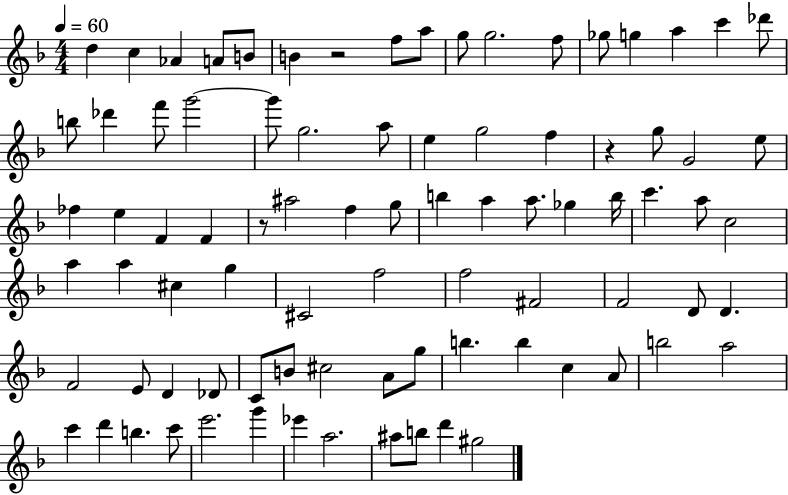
D5/q C5/q Ab4/q A4/e B4/e B4/q R/h F5/e A5/e G5/e G5/h. F5/e Gb5/e G5/q A5/q C6/q Db6/e B5/e Db6/q F6/e G6/h G6/e G5/h. A5/e E5/q G5/h F5/q R/q G5/e G4/h E5/e Fb5/q E5/q F4/q F4/q R/e A#5/h F5/q G5/e B5/q A5/q A5/e. Gb5/q B5/s C6/q. A5/e C5/h A5/q A5/q C#5/q G5/q C#4/h F5/h F5/h F#4/h F4/h D4/e D4/q. F4/h E4/e D4/q Db4/e C4/e B4/e C#5/h A4/e G5/e B5/q. B5/q C5/q A4/e B5/h A5/h C6/q D6/q B5/q. C6/e E6/h. G6/q Eb6/q A5/h. A#5/e B5/e D6/q G#5/h